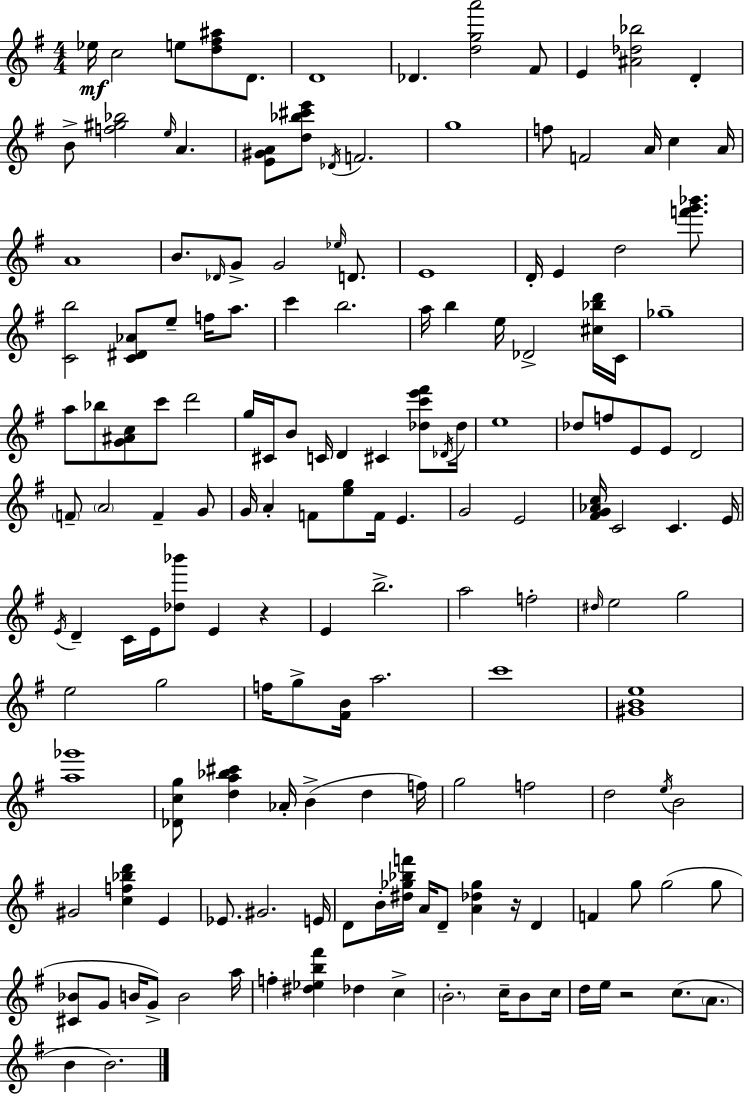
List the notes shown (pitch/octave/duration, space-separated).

Eb5/s C5/h E5/e [D5,F#5,A#5]/e D4/e. D4/w Db4/q. [D5,G5,A6]/h F#4/e E4/q [A#4,Db5,Bb5]/h D4/q B4/e [F5,G#5,Bb5]/h {E5/s} A4/q. [E4,G#4,A4]/e [D5,Bb5,C#6,E6]/e {Db4/s} F4/h. G5/w F5/e F4/h A4/s C5/q A4/s A4/w B4/e. {Db4/s} G4/e G4/h {Eb5/s} D4/e. E4/w D4/s E4/q D5/h [F6,G6,Bb6]/e. [C4,B5]/h [C4,D#4,Ab4]/e E5/e F5/s A5/e. C6/q B5/h. A5/s B5/q E5/s Db4/h [C#5,Bb5,D6]/s C4/s Gb5/w A5/e Bb5/e [G4,A#4,C5]/e C6/e D6/h G5/s C#4/s B4/e C4/s D4/q C#4/q [Db5,C6,E6,F#6]/e {Db4/s} Db5/s E5/w Db5/e F5/e E4/e E4/e D4/h F4/e A4/h F4/q G4/e G4/s A4/q F4/e [E5,G5]/e F4/s E4/q. G4/h E4/h [F#4,G4,Ab4,C5]/s C4/h C4/q. E4/s {E4/s} D4/q C4/s E4/s [Db5,Bb6]/e E4/q R/q E4/q B5/h. A5/h F5/h {D#5/s} E5/h G5/h E5/h G5/h F5/s G5/e [F#4,B4]/s A5/h. C6/w [G#4,B4,E5]/w [A5,Gb6]/w [Db4,C5,G5]/e [D5,A5,Bb5,C#6]/q Ab4/s B4/q D5/q F5/s G5/h F5/h D5/h {E5/s} B4/h G#4/h [C5,F5,Bb5,D6]/q E4/q Eb4/e. G#4/h. E4/s D4/e B4/s [D#5,Gb5,Bb5,F6]/s A4/s D4/e [A4,Db5,Gb5]/q R/s D4/q F4/q G5/e G5/h G5/e [C#4,Bb4]/e G4/e B4/s G4/e B4/h A5/s F5/q [D#5,Eb5,B5,F#6]/q Db5/q C5/q B4/h. C5/s B4/e C5/s D5/s E5/s R/h C5/e. A4/e. B4/q B4/h.